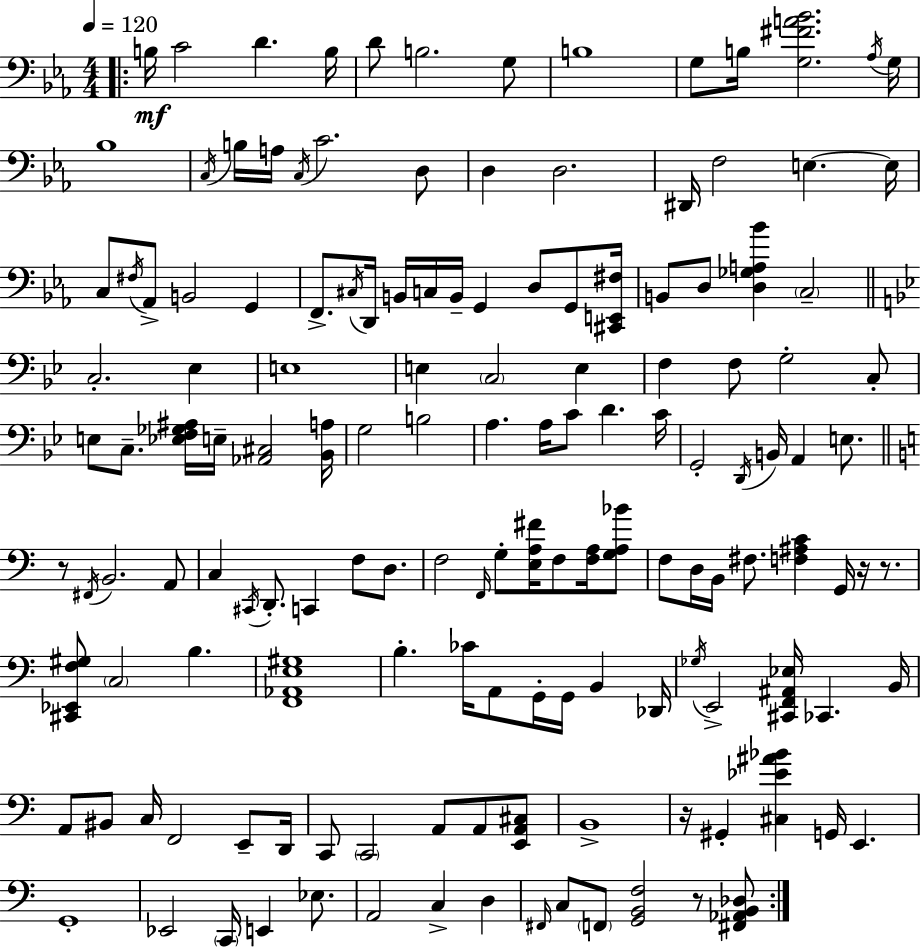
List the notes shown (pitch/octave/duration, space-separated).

B3/s C4/h D4/q. B3/s D4/e B3/h. G3/e B3/w G3/e B3/s [G3,F#4,A4,Bb4]/h. {Ab3/s} G3/s Bb3/w {C3/s} B3/s A3/s {C3/s} C4/h. D3/e D3/q D3/h. D#2/s F3/h E3/q. E3/s C3/e {F#3/s} Ab2/e B2/h G2/q F2/e. {C#3/s} D2/s B2/s C3/s B2/s G2/q D3/e G2/e [C#2,E2,F#3]/s B2/e D3/e [D3,Gb3,A3,Bb4]/q C3/h C3/h. Eb3/q E3/w E3/q C3/h E3/q F3/q F3/e G3/h C3/e E3/e C3/e. [Eb3,F3,Gb3,A#3]/s E3/s [Ab2,C#3]/h [Bb2,A3]/s G3/h B3/h A3/q. A3/s C4/e D4/q. C4/s G2/h {D2/s} B2/s A2/q E3/e. R/e {F#2/s} B2/h. A2/e C3/q {C#2/s} D2/e. C2/q F3/e D3/e. F3/h {F2/s} G3/e [E3,A3,F#4]/s F3/e [F3,A3]/s [G3,A3,Bb4]/e F3/e D3/s B2/s F#3/e. [F3,A#3,C4]/q G2/s R/s R/e. [C#2,Eb2,F3,G#3]/e C3/h B3/q. [F2,Ab2,E3,G#3]/w B3/q. Cb4/s A2/e G2/s G2/s B2/q Db2/s {Gb3/s} E2/h [C#2,F2,A#2,Eb3]/s Cb2/q. B2/s A2/e B#2/e C3/s F2/h E2/e D2/s C2/e C2/h A2/e A2/e [E2,A2,C#3]/e B2/w R/s G#2/q [C#3,Eb4,A#4,Bb4]/q G2/s E2/q. G2/w Eb2/h C2/s E2/q Eb3/e. A2/h C3/q D3/q {F#2/s} C3/e F2/e [G2,B2,F3]/h R/e [F#2,Ab2,B2,Db3]/e